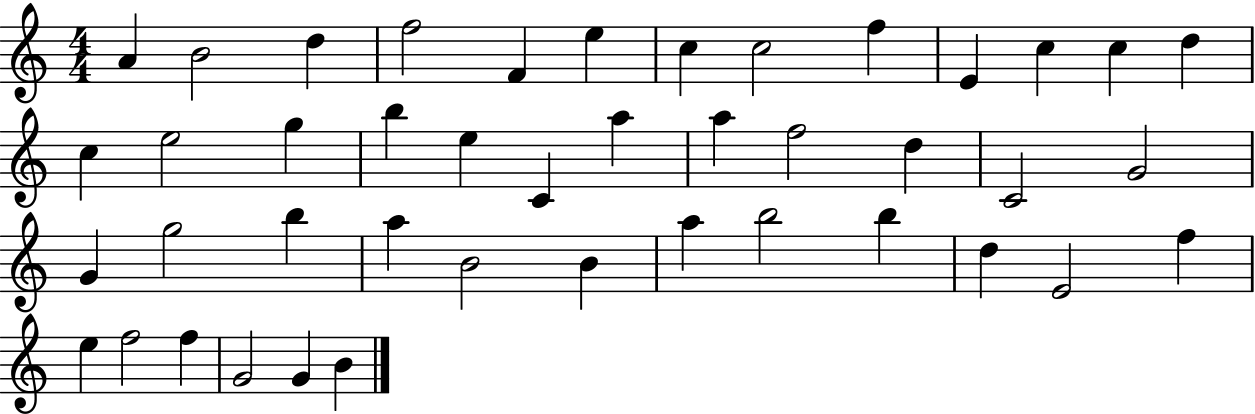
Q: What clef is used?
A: treble